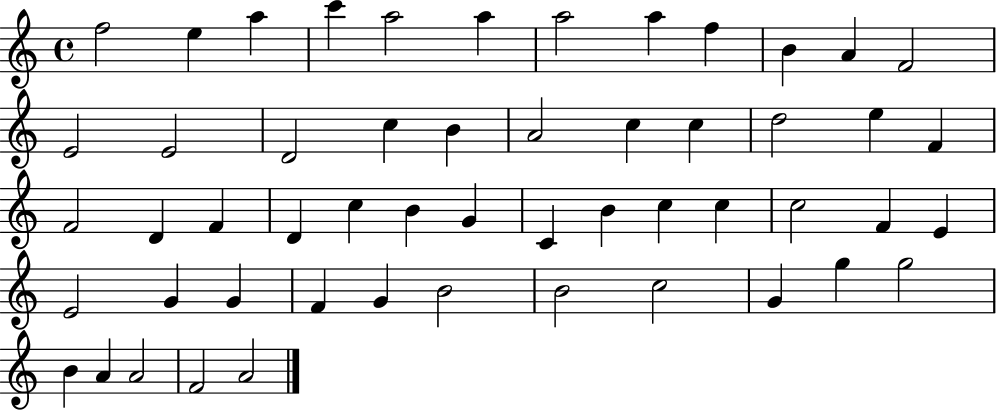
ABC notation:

X:1
T:
M:C
L:1/8
K:C
f4 e2 a2 | c'2 a4 a2 | a4 a2 f2 | B2 A2 F4 |
E4 E4 | D4 c2 B2 | A4 c2 c2 | d4 e2 F2 |
F4 D2 F2 | D2 c2 B2 G2 | C2 B2 c2 c2 | c4 F2 E2 |
E4 G2 G2 | F2 G2 B4 | B4 c4 | G2 g2 g4 |
B2 A2 A4 | F4 A4 |]